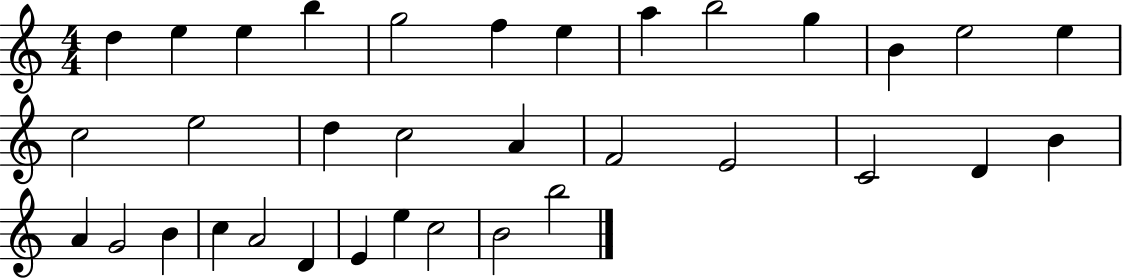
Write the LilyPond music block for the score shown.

{
  \clef treble
  \numericTimeSignature
  \time 4/4
  \key c \major
  d''4 e''4 e''4 b''4 | g''2 f''4 e''4 | a''4 b''2 g''4 | b'4 e''2 e''4 | \break c''2 e''2 | d''4 c''2 a'4 | f'2 e'2 | c'2 d'4 b'4 | \break a'4 g'2 b'4 | c''4 a'2 d'4 | e'4 e''4 c''2 | b'2 b''2 | \break \bar "|."
}